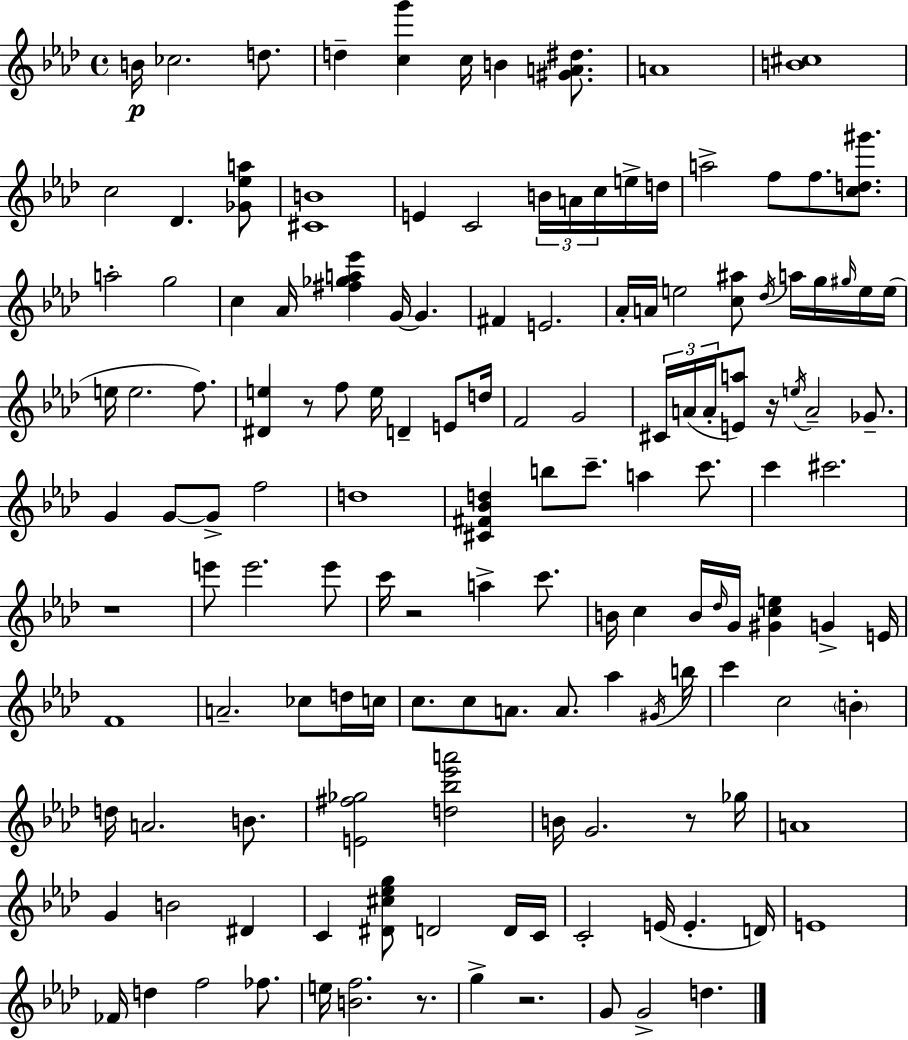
B4/s Cb5/h. D5/e. D5/q [C5,G6]/q C5/s B4/q [G#4,A4,D#5]/e. A4/w [B4,C#5]/w C5/h Db4/q. [Gb4,Eb5,A5]/e [C#4,B4]/w E4/q C4/h 3(B4/s A4/s C5/s) E5/s D5/s A5/h F5/e F5/e. [C5,D5,G#6]/e. A5/h G5/h C5/q Ab4/s [F#5,Gb5,A5,Eb6]/q G4/s G4/q. F#4/q E4/h. Ab4/s A4/s E5/h [C5,A#5]/e {Db5/s} A5/s G5/s {G#5/s} E5/s E5/s E5/s E5/h. F5/e. [D#4,E5]/q R/e F5/e E5/s D4/q E4/e D5/s F4/h G4/h 3(C#4/s A4/s A4/s) [E4,A5]/e R/s {E5/s} A4/h Gb4/e. G4/q G4/e G4/e F5/h D5/w [C#4,F#4,Bb4,D5]/q B5/e C6/e. A5/q C6/e. C6/q C#6/h. R/w E6/e E6/h. E6/e C6/s R/h A5/q C6/e. B4/s C5/q B4/s {Db5/s} G4/s [G#4,C5,E5]/q G4/q E4/s F4/w A4/h. Cb5/e D5/s C5/s C5/e. C5/e A4/e. A4/e. Ab5/q {G#4/s} B5/s C6/q C5/h B4/q D5/s A4/h. B4/e. [E4,F#5,Gb5]/h [D5,Bb5,Eb6,A6]/h B4/s G4/h. R/e Gb5/s A4/w G4/q B4/h D#4/q C4/q [D#4,C#5,Eb5,G5]/e D4/h D4/s C4/s C4/h E4/s E4/q. D4/s E4/w Fb4/s D5/q F5/h Fb5/e. E5/s [B4,F5]/h. R/e. G5/q R/h. G4/e G4/h D5/q.